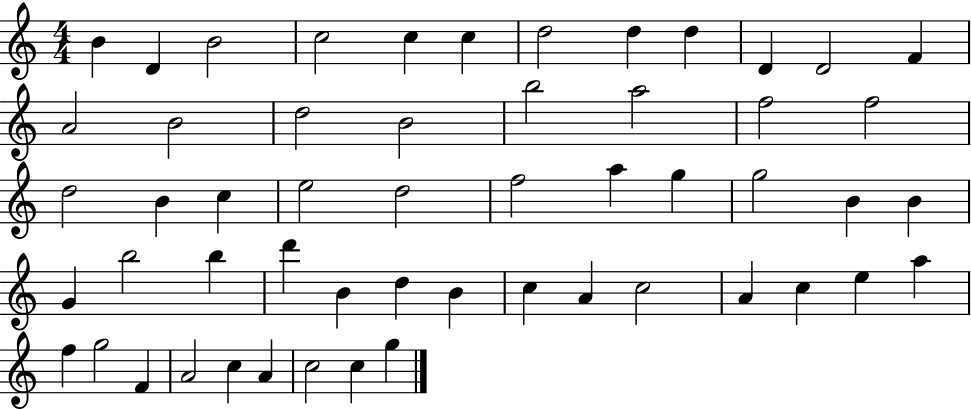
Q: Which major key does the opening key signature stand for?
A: C major